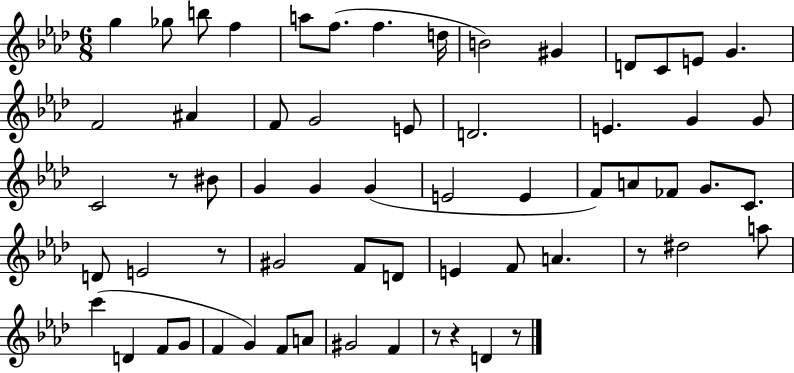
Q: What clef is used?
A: treble